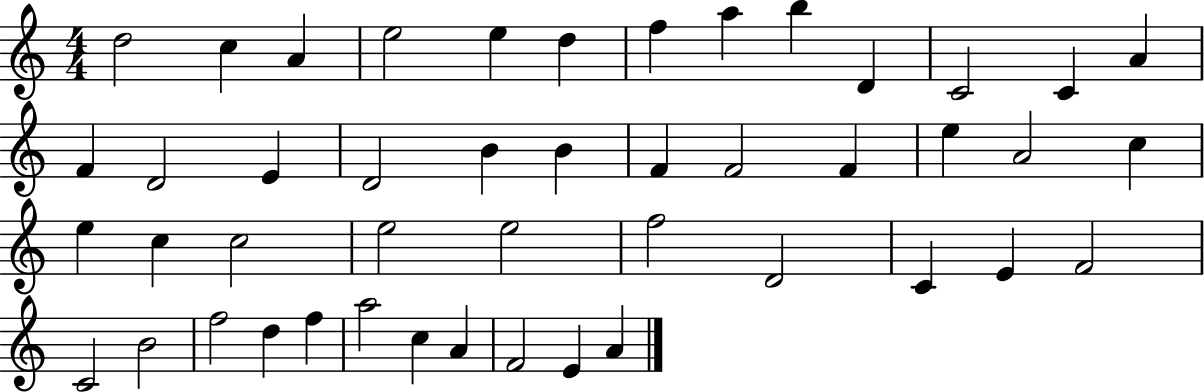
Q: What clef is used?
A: treble